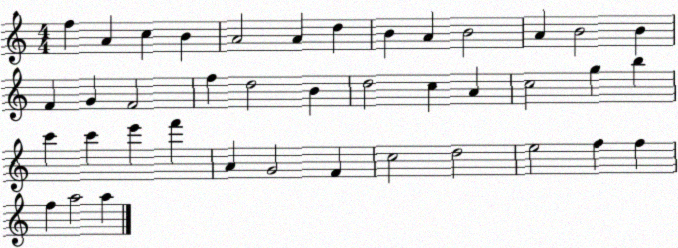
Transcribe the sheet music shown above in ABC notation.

X:1
T:
M:4/4
L:1/8
K:C
f2 A2 c2 B2 | A4 A2 d2 | B2 A2 B4 | A2 B4 B2 |
F2 G2 F4 | f2 d4 B2 | d4 c2 A2 | c4 g2 b2 |
c'2 c'2 e'2 f'2 | A2 G4 F2 | c4 d4 | e4 f2 f2 |
f2 a4 a2 |]